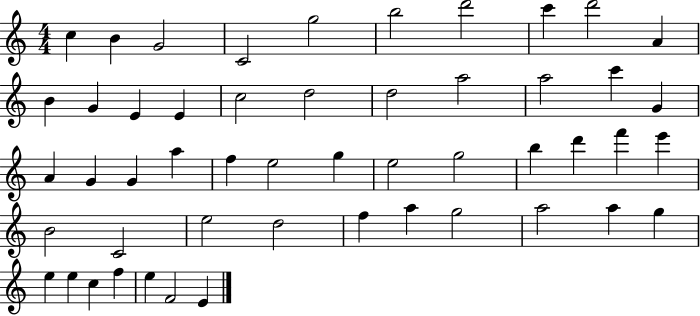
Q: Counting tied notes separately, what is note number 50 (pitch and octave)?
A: F4